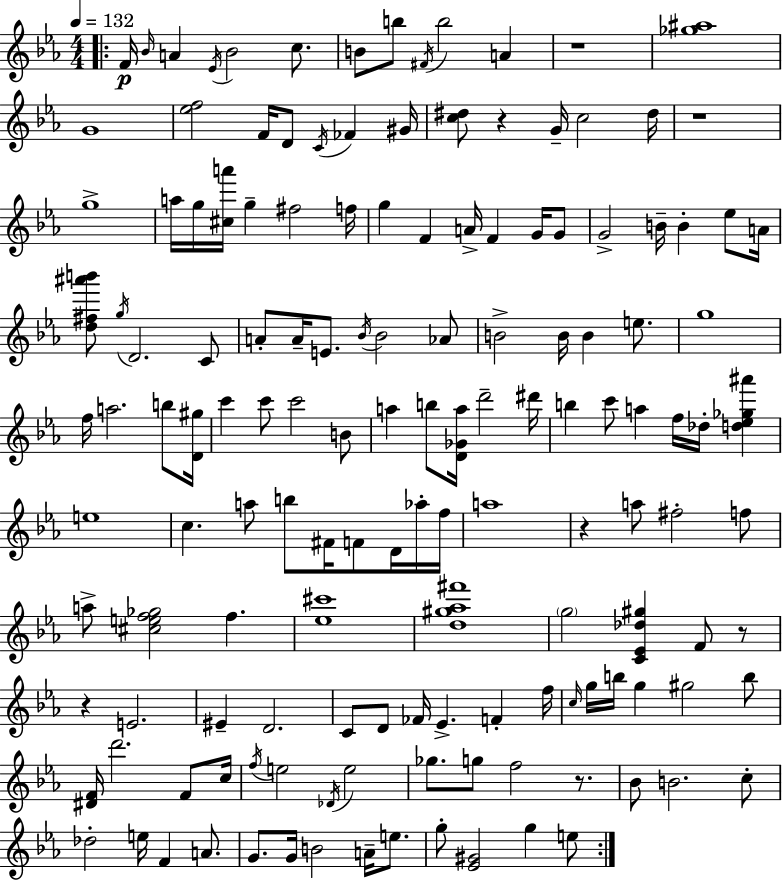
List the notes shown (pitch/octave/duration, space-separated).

F4/s {Bb4/s} A4/q {Eb4/s} Bb4/h C5/e. B4/e B5/e {F#4/s} B5/h A4/q R/w [Gb5,A#5]/w G4/w [Eb5,F5]/h F4/s D4/e {C4/s} Fb4/q G#4/s [C5,D#5]/e R/q G4/s C5/h D#5/s R/w G5/w A5/s G5/s [C#5,A6]/s G5/q F#5/h F5/s G5/q F4/q A4/s F4/q G4/s G4/e G4/h B4/s B4/q Eb5/e A4/s [D5,F#5,A#6,B6]/e {G5/s} D4/h. C4/e A4/e A4/s E4/e. {Bb4/s} Bb4/h Ab4/e B4/h B4/s B4/q E5/e. G5/w F5/s A5/h. B5/e [D4,G#5]/s C6/q C6/e C6/h B4/e A5/q B5/e [D4,Gb4,A5]/s D6/h D#6/s B5/q C6/e A5/q F5/s Db5/s [D5,Eb5,Gb5,A#6]/q E5/w C5/q. A5/e B5/e F#4/s F4/e D4/s Ab5/s F5/s A5/w R/q A5/e F#5/h F5/e A5/e [C#5,E5,F5,Gb5]/h F5/q. [Eb5,C#6]/w [D5,G#5,Ab5,F#6]/w G5/h [C4,Eb4,Db5,G#5]/q F4/e R/e R/q E4/h. E#4/q D4/h. C4/e D4/e Fb4/s Eb4/q. F4/q F5/s {C5/s} G5/s B5/s G5/q G#5/h B5/e [D#4,F4]/s D6/h. F4/e C5/s {F5/s} E5/h {Db4/s} E5/h Gb5/e. G5/e F5/h R/e. Bb4/e B4/h. C5/e Db5/h E5/s F4/q A4/e. G4/e. G4/s B4/h A4/s E5/e. G5/e [Eb4,G#4]/h G5/q E5/e